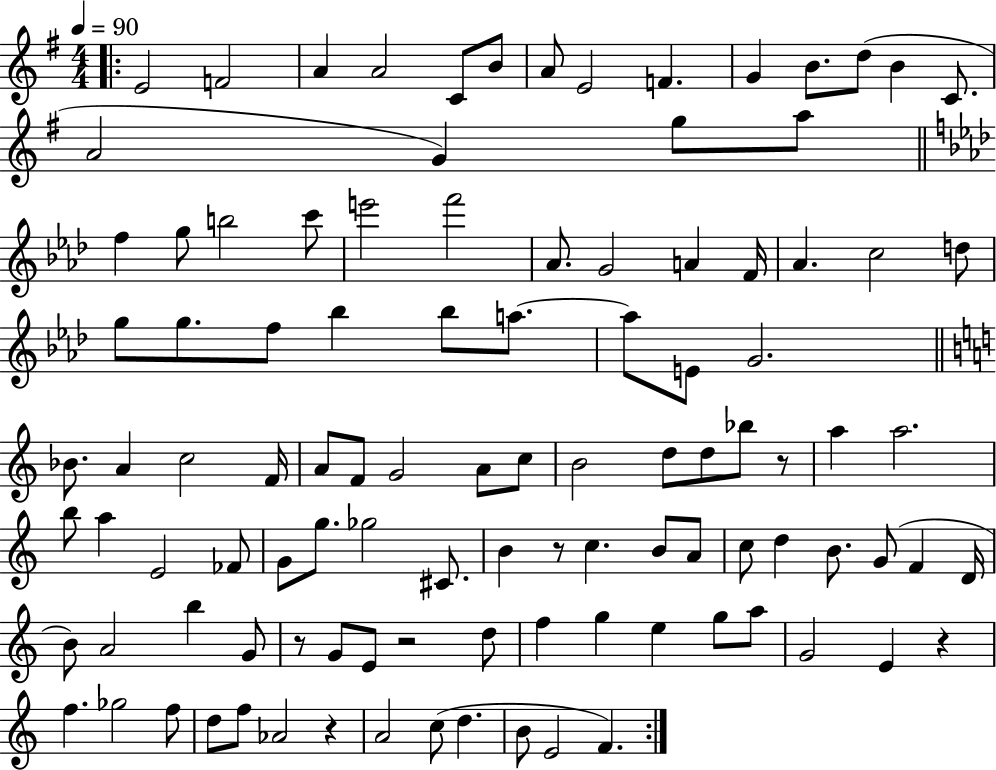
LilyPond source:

{
  \clef treble
  \numericTimeSignature
  \time 4/4
  \key g \major
  \tempo 4 = 90
  \repeat volta 2 { \bar ".|:" e'2 f'2 | a'4 a'2 c'8 b'8 | a'8 e'2 f'4. | g'4 b'8. d''8( b'4 c'8. | \break a'2 g'4) g''8 a''8 | \bar "||" \break \key f \minor f''4 g''8 b''2 c'''8 | e'''2 f'''2 | aes'8. g'2 a'4 f'16 | aes'4. c''2 d''8 | \break g''8 g''8. f''8 bes''4 bes''8 a''8.~ | a''8 e'8 g'2. | \bar "||" \break \key a \minor bes'8. a'4 c''2 f'16 | a'8 f'8 g'2 a'8 c''8 | b'2 d''8 d''8 bes''8 r8 | a''4 a''2. | \break b''8 a''4 e'2 fes'8 | g'8 g''8. ges''2 cis'8. | b'4 r8 c''4. b'8 a'8 | c''8 d''4 b'8. g'8( f'4 d'16 | \break b'8) a'2 b''4 g'8 | r8 g'8 e'8 r2 d''8 | f''4 g''4 e''4 g''8 a''8 | g'2 e'4 r4 | \break f''4. ges''2 f''8 | d''8 f''8 aes'2 r4 | a'2 c''8( d''4. | b'8 e'2 f'4.) | \break }
}